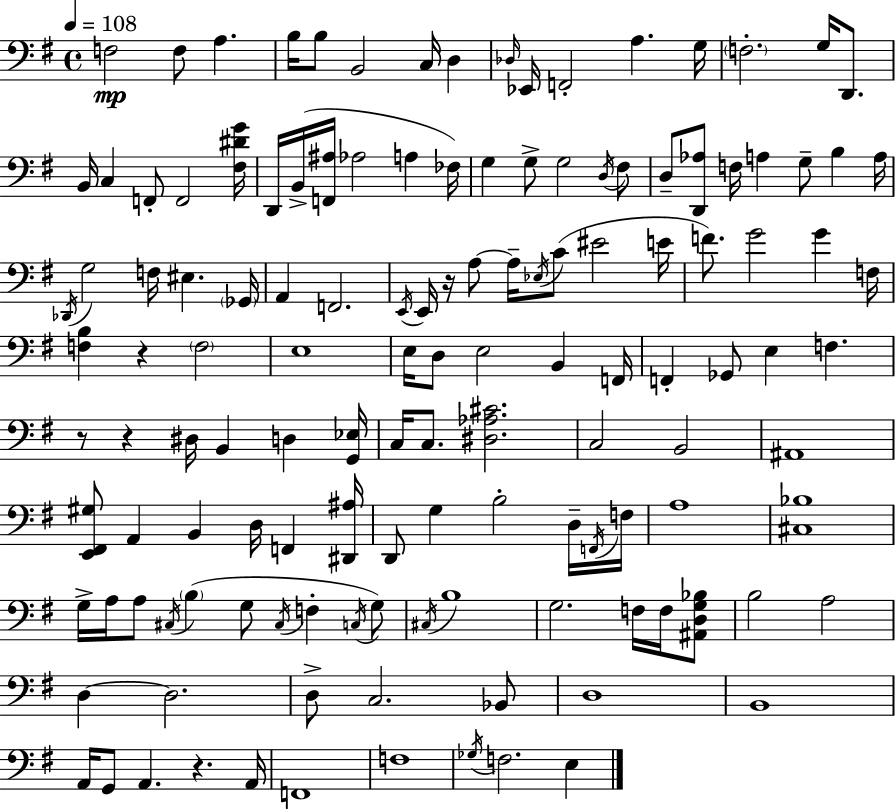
F3/h F3/e A3/q. B3/s B3/e B2/h C3/s D3/q {Db3/s} Eb2/s F2/h A3/q. G3/s F3/h. G3/s D2/e. B2/s C3/q F2/e F2/h [F#3,D#4,G4]/s D2/s B2/s [F2,A#3]/s Ab3/h A3/q Fb3/s G3/q G3/e G3/h {D3/s} F#3/e D3/e [D2,Ab3]/e F3/s A3/q G3/e B3/q A3/s {Db2/s} G3/h F3/s E#3/q. Gb2/s A2/q F2/h. {E2/s} E2/s R/s A3/e A3/s {Eb3/s} C4/e E#4/h E4/s F4/e. G4/h G4/q F3/s [F3,B3]/q R/q F3/h E3/w E3/s D3/e E3/h B2/q F2/s F2/q Gb2/e E3/q F3/q. R/e R/q D#3/s B2/q D3/q [G2,Eb3]/s C3/s C3/e. [D#3,Ab3,C#4]/h. C3/h B2/h A#2/w [E2,F#2,G#3]/e A2/q B2/q D3/s F2/q [D#2,A#3]/s D2/e G3/q B3/h D3/s {F2/s} F3/s A3/w [C#3,Bb3]/w G3/s A3/s A3/e {C#3/s} B3/q G3/e {C#3/s} F3/q {C3/s} G3/e {C#3/s} B3/w G3/h. F3/s F3/s [A#2,D3,G3,Bb3]/e B3/h A3/h D3/q D3/h. D3/e C3/h. Bb2/e D3/w B2/w A2/s G2/e A2/q. R/q. A2/s F2/w F3/w {Gb3/s} F3/h. E3/q